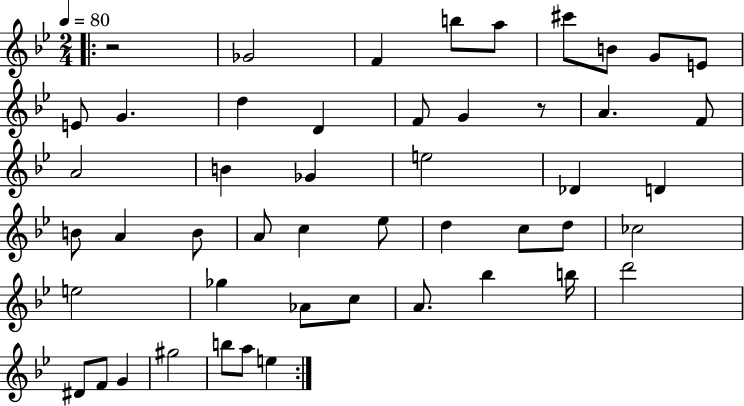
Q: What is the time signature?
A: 2/4